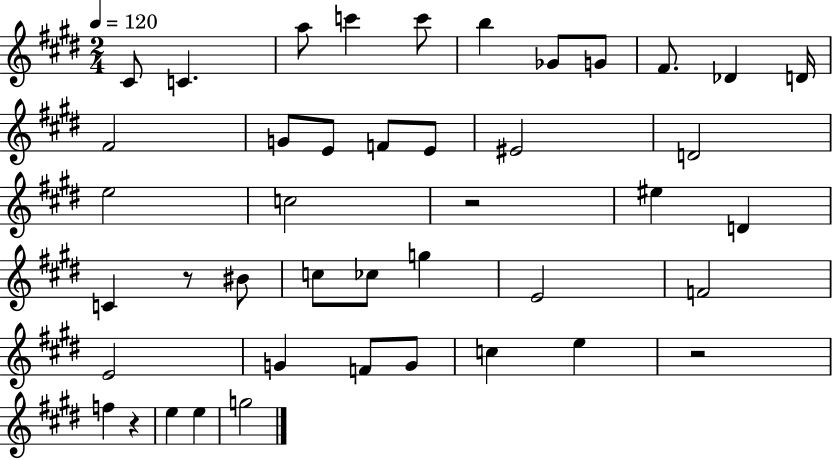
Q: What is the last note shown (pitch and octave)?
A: G5